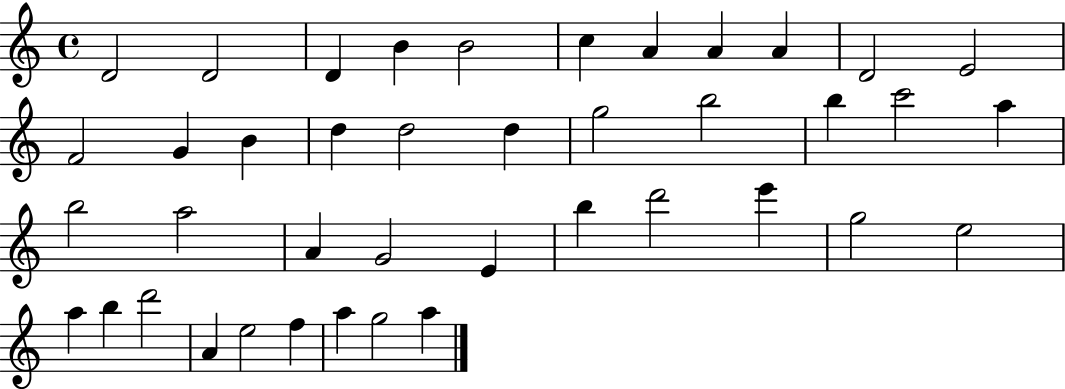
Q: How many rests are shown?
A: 0